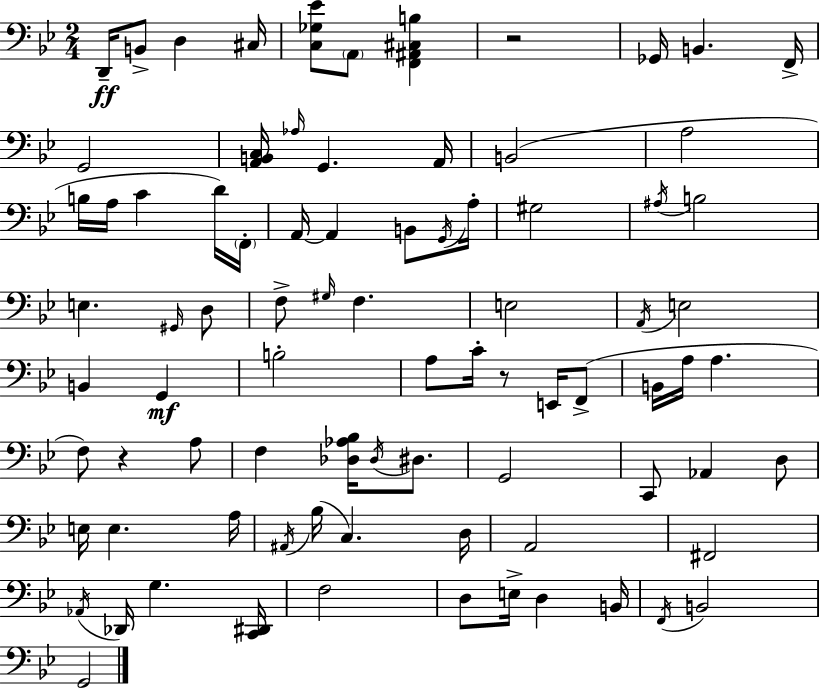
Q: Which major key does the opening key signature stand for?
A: Bb major